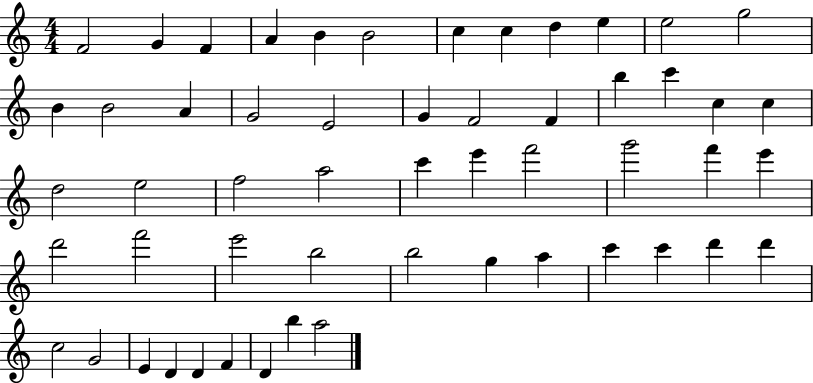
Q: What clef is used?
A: treble